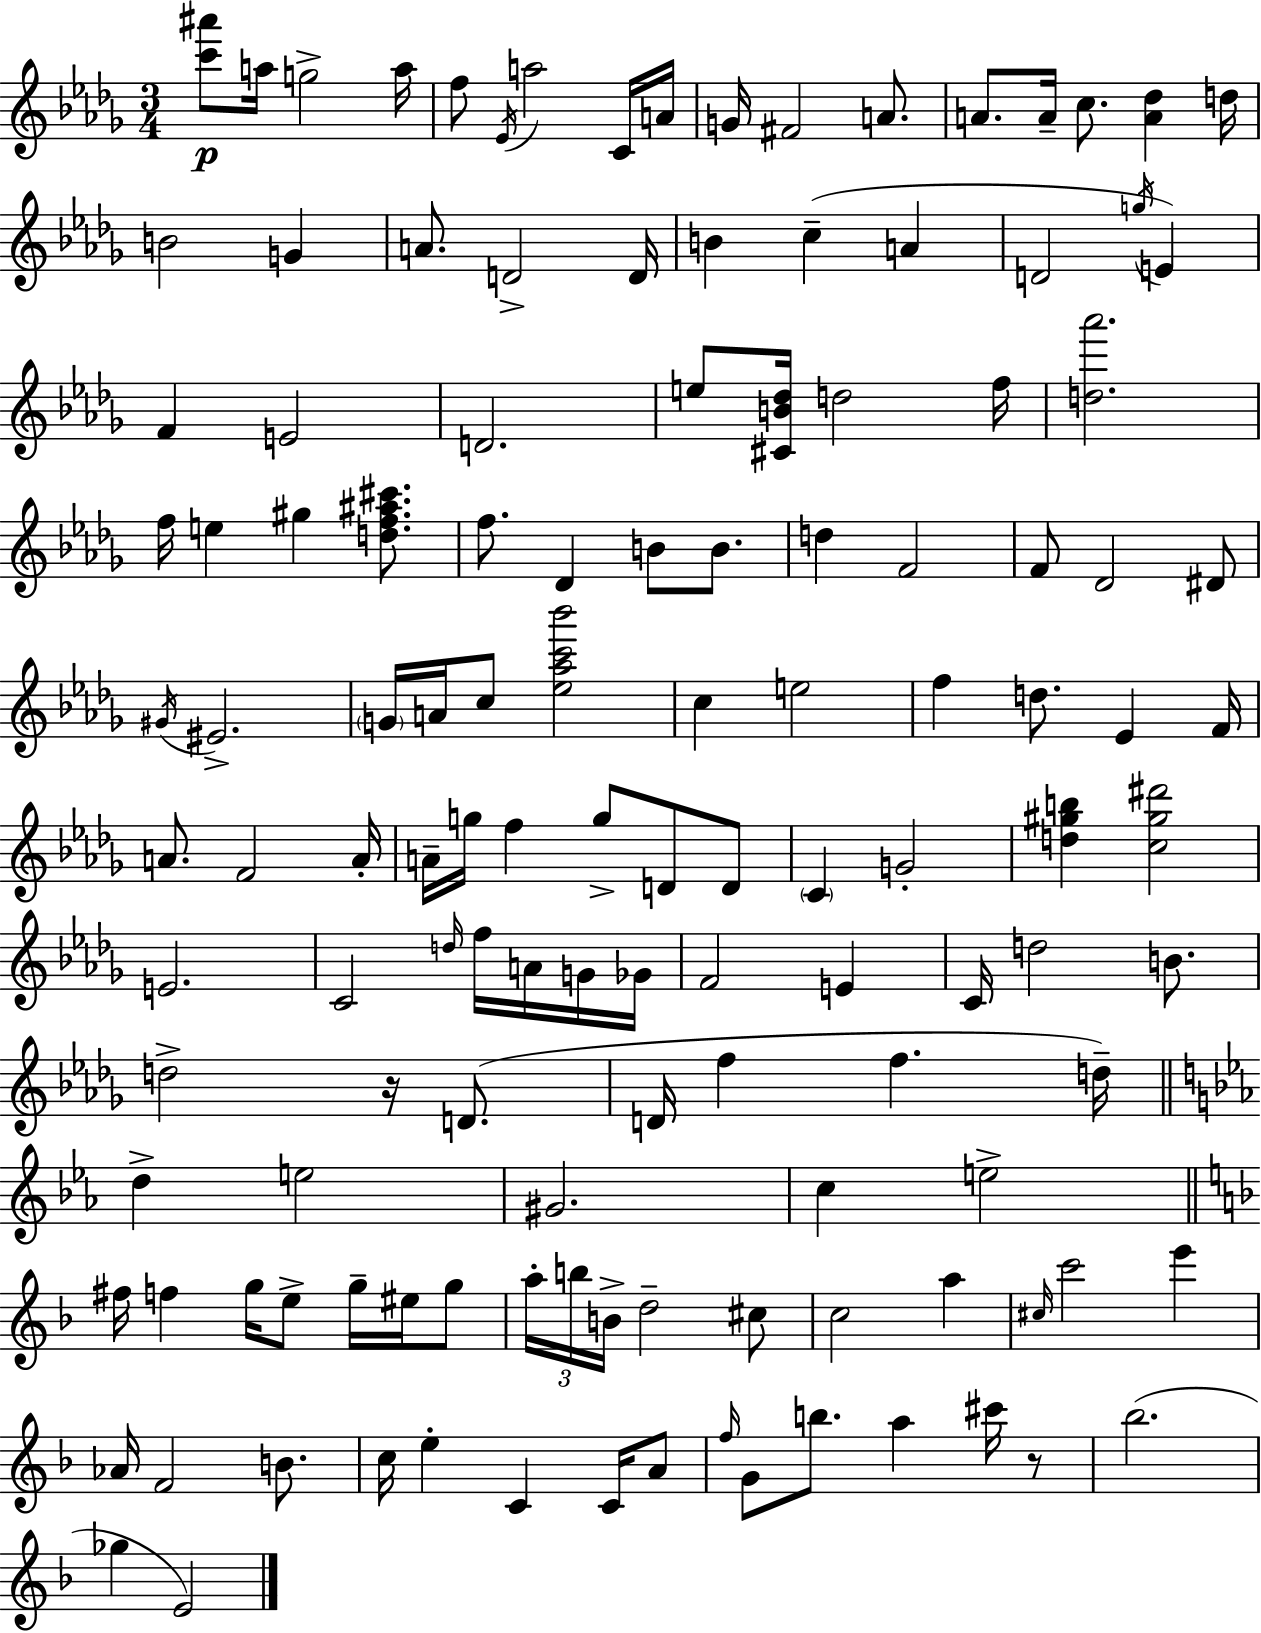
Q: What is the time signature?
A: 3/4